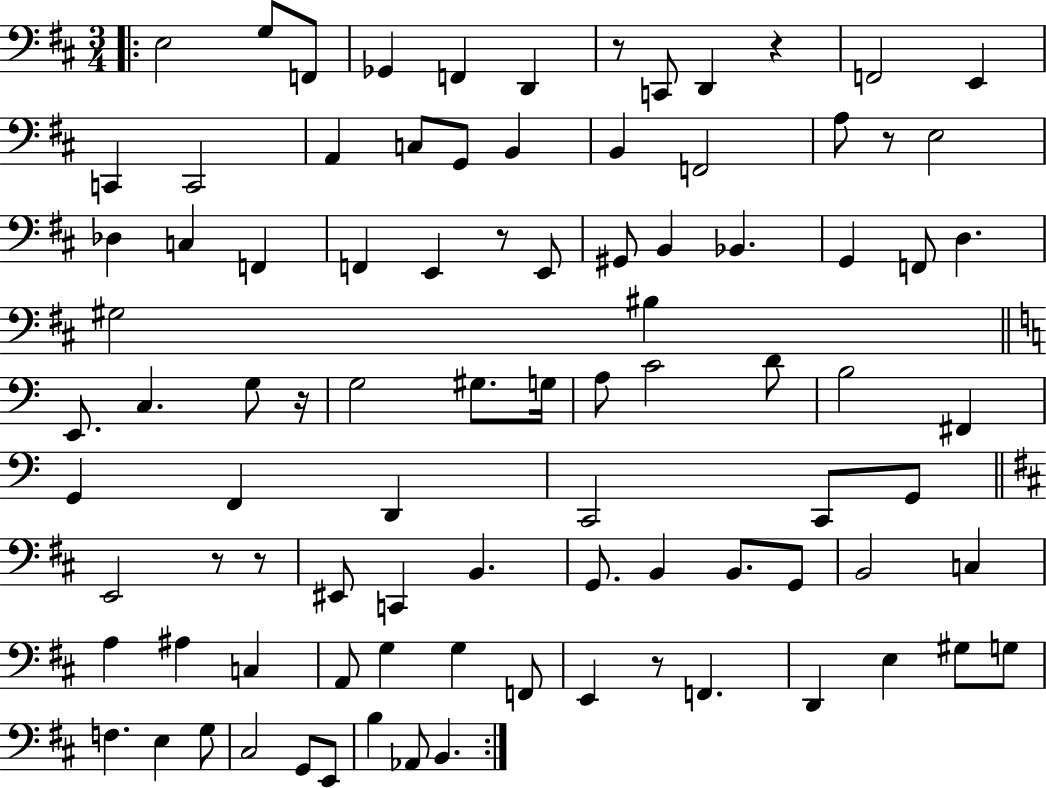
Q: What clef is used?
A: bass